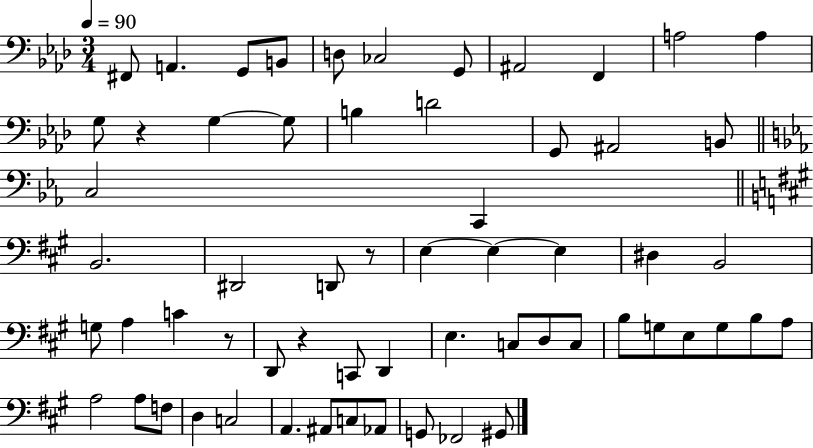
{
  \clef bass
  \numericTimeSignature
  \time 3/4
  \key aes \major
  \tempo 4 = 90
  fis,8 a,4. g,8 b,8 | d8 ces2 g,8 | ais,2 f,4 | a2 a4 | \break g8 r4 g4~ g8 | b4 d'2 | g,8 ais,2 b,8 | \bar "||" \break \key c \minor c2 c,4 | \bar "||" \break \key a \major b,2. | dis,2 d,8 r8 | e4~ e4~ e4 | dis4 b,2 | \break g8 a4 c'4 r8 | d,8 r4 c,8 d,4 | e4. c8 d8 c8 | b8 g8 e8 g8 b8 a8 | \break a2 a8 f8 | d4 c2 | a,4. ais,8 c8 aes,8 | g,8 fes,2 gis,8 | \break \bar "|."
}